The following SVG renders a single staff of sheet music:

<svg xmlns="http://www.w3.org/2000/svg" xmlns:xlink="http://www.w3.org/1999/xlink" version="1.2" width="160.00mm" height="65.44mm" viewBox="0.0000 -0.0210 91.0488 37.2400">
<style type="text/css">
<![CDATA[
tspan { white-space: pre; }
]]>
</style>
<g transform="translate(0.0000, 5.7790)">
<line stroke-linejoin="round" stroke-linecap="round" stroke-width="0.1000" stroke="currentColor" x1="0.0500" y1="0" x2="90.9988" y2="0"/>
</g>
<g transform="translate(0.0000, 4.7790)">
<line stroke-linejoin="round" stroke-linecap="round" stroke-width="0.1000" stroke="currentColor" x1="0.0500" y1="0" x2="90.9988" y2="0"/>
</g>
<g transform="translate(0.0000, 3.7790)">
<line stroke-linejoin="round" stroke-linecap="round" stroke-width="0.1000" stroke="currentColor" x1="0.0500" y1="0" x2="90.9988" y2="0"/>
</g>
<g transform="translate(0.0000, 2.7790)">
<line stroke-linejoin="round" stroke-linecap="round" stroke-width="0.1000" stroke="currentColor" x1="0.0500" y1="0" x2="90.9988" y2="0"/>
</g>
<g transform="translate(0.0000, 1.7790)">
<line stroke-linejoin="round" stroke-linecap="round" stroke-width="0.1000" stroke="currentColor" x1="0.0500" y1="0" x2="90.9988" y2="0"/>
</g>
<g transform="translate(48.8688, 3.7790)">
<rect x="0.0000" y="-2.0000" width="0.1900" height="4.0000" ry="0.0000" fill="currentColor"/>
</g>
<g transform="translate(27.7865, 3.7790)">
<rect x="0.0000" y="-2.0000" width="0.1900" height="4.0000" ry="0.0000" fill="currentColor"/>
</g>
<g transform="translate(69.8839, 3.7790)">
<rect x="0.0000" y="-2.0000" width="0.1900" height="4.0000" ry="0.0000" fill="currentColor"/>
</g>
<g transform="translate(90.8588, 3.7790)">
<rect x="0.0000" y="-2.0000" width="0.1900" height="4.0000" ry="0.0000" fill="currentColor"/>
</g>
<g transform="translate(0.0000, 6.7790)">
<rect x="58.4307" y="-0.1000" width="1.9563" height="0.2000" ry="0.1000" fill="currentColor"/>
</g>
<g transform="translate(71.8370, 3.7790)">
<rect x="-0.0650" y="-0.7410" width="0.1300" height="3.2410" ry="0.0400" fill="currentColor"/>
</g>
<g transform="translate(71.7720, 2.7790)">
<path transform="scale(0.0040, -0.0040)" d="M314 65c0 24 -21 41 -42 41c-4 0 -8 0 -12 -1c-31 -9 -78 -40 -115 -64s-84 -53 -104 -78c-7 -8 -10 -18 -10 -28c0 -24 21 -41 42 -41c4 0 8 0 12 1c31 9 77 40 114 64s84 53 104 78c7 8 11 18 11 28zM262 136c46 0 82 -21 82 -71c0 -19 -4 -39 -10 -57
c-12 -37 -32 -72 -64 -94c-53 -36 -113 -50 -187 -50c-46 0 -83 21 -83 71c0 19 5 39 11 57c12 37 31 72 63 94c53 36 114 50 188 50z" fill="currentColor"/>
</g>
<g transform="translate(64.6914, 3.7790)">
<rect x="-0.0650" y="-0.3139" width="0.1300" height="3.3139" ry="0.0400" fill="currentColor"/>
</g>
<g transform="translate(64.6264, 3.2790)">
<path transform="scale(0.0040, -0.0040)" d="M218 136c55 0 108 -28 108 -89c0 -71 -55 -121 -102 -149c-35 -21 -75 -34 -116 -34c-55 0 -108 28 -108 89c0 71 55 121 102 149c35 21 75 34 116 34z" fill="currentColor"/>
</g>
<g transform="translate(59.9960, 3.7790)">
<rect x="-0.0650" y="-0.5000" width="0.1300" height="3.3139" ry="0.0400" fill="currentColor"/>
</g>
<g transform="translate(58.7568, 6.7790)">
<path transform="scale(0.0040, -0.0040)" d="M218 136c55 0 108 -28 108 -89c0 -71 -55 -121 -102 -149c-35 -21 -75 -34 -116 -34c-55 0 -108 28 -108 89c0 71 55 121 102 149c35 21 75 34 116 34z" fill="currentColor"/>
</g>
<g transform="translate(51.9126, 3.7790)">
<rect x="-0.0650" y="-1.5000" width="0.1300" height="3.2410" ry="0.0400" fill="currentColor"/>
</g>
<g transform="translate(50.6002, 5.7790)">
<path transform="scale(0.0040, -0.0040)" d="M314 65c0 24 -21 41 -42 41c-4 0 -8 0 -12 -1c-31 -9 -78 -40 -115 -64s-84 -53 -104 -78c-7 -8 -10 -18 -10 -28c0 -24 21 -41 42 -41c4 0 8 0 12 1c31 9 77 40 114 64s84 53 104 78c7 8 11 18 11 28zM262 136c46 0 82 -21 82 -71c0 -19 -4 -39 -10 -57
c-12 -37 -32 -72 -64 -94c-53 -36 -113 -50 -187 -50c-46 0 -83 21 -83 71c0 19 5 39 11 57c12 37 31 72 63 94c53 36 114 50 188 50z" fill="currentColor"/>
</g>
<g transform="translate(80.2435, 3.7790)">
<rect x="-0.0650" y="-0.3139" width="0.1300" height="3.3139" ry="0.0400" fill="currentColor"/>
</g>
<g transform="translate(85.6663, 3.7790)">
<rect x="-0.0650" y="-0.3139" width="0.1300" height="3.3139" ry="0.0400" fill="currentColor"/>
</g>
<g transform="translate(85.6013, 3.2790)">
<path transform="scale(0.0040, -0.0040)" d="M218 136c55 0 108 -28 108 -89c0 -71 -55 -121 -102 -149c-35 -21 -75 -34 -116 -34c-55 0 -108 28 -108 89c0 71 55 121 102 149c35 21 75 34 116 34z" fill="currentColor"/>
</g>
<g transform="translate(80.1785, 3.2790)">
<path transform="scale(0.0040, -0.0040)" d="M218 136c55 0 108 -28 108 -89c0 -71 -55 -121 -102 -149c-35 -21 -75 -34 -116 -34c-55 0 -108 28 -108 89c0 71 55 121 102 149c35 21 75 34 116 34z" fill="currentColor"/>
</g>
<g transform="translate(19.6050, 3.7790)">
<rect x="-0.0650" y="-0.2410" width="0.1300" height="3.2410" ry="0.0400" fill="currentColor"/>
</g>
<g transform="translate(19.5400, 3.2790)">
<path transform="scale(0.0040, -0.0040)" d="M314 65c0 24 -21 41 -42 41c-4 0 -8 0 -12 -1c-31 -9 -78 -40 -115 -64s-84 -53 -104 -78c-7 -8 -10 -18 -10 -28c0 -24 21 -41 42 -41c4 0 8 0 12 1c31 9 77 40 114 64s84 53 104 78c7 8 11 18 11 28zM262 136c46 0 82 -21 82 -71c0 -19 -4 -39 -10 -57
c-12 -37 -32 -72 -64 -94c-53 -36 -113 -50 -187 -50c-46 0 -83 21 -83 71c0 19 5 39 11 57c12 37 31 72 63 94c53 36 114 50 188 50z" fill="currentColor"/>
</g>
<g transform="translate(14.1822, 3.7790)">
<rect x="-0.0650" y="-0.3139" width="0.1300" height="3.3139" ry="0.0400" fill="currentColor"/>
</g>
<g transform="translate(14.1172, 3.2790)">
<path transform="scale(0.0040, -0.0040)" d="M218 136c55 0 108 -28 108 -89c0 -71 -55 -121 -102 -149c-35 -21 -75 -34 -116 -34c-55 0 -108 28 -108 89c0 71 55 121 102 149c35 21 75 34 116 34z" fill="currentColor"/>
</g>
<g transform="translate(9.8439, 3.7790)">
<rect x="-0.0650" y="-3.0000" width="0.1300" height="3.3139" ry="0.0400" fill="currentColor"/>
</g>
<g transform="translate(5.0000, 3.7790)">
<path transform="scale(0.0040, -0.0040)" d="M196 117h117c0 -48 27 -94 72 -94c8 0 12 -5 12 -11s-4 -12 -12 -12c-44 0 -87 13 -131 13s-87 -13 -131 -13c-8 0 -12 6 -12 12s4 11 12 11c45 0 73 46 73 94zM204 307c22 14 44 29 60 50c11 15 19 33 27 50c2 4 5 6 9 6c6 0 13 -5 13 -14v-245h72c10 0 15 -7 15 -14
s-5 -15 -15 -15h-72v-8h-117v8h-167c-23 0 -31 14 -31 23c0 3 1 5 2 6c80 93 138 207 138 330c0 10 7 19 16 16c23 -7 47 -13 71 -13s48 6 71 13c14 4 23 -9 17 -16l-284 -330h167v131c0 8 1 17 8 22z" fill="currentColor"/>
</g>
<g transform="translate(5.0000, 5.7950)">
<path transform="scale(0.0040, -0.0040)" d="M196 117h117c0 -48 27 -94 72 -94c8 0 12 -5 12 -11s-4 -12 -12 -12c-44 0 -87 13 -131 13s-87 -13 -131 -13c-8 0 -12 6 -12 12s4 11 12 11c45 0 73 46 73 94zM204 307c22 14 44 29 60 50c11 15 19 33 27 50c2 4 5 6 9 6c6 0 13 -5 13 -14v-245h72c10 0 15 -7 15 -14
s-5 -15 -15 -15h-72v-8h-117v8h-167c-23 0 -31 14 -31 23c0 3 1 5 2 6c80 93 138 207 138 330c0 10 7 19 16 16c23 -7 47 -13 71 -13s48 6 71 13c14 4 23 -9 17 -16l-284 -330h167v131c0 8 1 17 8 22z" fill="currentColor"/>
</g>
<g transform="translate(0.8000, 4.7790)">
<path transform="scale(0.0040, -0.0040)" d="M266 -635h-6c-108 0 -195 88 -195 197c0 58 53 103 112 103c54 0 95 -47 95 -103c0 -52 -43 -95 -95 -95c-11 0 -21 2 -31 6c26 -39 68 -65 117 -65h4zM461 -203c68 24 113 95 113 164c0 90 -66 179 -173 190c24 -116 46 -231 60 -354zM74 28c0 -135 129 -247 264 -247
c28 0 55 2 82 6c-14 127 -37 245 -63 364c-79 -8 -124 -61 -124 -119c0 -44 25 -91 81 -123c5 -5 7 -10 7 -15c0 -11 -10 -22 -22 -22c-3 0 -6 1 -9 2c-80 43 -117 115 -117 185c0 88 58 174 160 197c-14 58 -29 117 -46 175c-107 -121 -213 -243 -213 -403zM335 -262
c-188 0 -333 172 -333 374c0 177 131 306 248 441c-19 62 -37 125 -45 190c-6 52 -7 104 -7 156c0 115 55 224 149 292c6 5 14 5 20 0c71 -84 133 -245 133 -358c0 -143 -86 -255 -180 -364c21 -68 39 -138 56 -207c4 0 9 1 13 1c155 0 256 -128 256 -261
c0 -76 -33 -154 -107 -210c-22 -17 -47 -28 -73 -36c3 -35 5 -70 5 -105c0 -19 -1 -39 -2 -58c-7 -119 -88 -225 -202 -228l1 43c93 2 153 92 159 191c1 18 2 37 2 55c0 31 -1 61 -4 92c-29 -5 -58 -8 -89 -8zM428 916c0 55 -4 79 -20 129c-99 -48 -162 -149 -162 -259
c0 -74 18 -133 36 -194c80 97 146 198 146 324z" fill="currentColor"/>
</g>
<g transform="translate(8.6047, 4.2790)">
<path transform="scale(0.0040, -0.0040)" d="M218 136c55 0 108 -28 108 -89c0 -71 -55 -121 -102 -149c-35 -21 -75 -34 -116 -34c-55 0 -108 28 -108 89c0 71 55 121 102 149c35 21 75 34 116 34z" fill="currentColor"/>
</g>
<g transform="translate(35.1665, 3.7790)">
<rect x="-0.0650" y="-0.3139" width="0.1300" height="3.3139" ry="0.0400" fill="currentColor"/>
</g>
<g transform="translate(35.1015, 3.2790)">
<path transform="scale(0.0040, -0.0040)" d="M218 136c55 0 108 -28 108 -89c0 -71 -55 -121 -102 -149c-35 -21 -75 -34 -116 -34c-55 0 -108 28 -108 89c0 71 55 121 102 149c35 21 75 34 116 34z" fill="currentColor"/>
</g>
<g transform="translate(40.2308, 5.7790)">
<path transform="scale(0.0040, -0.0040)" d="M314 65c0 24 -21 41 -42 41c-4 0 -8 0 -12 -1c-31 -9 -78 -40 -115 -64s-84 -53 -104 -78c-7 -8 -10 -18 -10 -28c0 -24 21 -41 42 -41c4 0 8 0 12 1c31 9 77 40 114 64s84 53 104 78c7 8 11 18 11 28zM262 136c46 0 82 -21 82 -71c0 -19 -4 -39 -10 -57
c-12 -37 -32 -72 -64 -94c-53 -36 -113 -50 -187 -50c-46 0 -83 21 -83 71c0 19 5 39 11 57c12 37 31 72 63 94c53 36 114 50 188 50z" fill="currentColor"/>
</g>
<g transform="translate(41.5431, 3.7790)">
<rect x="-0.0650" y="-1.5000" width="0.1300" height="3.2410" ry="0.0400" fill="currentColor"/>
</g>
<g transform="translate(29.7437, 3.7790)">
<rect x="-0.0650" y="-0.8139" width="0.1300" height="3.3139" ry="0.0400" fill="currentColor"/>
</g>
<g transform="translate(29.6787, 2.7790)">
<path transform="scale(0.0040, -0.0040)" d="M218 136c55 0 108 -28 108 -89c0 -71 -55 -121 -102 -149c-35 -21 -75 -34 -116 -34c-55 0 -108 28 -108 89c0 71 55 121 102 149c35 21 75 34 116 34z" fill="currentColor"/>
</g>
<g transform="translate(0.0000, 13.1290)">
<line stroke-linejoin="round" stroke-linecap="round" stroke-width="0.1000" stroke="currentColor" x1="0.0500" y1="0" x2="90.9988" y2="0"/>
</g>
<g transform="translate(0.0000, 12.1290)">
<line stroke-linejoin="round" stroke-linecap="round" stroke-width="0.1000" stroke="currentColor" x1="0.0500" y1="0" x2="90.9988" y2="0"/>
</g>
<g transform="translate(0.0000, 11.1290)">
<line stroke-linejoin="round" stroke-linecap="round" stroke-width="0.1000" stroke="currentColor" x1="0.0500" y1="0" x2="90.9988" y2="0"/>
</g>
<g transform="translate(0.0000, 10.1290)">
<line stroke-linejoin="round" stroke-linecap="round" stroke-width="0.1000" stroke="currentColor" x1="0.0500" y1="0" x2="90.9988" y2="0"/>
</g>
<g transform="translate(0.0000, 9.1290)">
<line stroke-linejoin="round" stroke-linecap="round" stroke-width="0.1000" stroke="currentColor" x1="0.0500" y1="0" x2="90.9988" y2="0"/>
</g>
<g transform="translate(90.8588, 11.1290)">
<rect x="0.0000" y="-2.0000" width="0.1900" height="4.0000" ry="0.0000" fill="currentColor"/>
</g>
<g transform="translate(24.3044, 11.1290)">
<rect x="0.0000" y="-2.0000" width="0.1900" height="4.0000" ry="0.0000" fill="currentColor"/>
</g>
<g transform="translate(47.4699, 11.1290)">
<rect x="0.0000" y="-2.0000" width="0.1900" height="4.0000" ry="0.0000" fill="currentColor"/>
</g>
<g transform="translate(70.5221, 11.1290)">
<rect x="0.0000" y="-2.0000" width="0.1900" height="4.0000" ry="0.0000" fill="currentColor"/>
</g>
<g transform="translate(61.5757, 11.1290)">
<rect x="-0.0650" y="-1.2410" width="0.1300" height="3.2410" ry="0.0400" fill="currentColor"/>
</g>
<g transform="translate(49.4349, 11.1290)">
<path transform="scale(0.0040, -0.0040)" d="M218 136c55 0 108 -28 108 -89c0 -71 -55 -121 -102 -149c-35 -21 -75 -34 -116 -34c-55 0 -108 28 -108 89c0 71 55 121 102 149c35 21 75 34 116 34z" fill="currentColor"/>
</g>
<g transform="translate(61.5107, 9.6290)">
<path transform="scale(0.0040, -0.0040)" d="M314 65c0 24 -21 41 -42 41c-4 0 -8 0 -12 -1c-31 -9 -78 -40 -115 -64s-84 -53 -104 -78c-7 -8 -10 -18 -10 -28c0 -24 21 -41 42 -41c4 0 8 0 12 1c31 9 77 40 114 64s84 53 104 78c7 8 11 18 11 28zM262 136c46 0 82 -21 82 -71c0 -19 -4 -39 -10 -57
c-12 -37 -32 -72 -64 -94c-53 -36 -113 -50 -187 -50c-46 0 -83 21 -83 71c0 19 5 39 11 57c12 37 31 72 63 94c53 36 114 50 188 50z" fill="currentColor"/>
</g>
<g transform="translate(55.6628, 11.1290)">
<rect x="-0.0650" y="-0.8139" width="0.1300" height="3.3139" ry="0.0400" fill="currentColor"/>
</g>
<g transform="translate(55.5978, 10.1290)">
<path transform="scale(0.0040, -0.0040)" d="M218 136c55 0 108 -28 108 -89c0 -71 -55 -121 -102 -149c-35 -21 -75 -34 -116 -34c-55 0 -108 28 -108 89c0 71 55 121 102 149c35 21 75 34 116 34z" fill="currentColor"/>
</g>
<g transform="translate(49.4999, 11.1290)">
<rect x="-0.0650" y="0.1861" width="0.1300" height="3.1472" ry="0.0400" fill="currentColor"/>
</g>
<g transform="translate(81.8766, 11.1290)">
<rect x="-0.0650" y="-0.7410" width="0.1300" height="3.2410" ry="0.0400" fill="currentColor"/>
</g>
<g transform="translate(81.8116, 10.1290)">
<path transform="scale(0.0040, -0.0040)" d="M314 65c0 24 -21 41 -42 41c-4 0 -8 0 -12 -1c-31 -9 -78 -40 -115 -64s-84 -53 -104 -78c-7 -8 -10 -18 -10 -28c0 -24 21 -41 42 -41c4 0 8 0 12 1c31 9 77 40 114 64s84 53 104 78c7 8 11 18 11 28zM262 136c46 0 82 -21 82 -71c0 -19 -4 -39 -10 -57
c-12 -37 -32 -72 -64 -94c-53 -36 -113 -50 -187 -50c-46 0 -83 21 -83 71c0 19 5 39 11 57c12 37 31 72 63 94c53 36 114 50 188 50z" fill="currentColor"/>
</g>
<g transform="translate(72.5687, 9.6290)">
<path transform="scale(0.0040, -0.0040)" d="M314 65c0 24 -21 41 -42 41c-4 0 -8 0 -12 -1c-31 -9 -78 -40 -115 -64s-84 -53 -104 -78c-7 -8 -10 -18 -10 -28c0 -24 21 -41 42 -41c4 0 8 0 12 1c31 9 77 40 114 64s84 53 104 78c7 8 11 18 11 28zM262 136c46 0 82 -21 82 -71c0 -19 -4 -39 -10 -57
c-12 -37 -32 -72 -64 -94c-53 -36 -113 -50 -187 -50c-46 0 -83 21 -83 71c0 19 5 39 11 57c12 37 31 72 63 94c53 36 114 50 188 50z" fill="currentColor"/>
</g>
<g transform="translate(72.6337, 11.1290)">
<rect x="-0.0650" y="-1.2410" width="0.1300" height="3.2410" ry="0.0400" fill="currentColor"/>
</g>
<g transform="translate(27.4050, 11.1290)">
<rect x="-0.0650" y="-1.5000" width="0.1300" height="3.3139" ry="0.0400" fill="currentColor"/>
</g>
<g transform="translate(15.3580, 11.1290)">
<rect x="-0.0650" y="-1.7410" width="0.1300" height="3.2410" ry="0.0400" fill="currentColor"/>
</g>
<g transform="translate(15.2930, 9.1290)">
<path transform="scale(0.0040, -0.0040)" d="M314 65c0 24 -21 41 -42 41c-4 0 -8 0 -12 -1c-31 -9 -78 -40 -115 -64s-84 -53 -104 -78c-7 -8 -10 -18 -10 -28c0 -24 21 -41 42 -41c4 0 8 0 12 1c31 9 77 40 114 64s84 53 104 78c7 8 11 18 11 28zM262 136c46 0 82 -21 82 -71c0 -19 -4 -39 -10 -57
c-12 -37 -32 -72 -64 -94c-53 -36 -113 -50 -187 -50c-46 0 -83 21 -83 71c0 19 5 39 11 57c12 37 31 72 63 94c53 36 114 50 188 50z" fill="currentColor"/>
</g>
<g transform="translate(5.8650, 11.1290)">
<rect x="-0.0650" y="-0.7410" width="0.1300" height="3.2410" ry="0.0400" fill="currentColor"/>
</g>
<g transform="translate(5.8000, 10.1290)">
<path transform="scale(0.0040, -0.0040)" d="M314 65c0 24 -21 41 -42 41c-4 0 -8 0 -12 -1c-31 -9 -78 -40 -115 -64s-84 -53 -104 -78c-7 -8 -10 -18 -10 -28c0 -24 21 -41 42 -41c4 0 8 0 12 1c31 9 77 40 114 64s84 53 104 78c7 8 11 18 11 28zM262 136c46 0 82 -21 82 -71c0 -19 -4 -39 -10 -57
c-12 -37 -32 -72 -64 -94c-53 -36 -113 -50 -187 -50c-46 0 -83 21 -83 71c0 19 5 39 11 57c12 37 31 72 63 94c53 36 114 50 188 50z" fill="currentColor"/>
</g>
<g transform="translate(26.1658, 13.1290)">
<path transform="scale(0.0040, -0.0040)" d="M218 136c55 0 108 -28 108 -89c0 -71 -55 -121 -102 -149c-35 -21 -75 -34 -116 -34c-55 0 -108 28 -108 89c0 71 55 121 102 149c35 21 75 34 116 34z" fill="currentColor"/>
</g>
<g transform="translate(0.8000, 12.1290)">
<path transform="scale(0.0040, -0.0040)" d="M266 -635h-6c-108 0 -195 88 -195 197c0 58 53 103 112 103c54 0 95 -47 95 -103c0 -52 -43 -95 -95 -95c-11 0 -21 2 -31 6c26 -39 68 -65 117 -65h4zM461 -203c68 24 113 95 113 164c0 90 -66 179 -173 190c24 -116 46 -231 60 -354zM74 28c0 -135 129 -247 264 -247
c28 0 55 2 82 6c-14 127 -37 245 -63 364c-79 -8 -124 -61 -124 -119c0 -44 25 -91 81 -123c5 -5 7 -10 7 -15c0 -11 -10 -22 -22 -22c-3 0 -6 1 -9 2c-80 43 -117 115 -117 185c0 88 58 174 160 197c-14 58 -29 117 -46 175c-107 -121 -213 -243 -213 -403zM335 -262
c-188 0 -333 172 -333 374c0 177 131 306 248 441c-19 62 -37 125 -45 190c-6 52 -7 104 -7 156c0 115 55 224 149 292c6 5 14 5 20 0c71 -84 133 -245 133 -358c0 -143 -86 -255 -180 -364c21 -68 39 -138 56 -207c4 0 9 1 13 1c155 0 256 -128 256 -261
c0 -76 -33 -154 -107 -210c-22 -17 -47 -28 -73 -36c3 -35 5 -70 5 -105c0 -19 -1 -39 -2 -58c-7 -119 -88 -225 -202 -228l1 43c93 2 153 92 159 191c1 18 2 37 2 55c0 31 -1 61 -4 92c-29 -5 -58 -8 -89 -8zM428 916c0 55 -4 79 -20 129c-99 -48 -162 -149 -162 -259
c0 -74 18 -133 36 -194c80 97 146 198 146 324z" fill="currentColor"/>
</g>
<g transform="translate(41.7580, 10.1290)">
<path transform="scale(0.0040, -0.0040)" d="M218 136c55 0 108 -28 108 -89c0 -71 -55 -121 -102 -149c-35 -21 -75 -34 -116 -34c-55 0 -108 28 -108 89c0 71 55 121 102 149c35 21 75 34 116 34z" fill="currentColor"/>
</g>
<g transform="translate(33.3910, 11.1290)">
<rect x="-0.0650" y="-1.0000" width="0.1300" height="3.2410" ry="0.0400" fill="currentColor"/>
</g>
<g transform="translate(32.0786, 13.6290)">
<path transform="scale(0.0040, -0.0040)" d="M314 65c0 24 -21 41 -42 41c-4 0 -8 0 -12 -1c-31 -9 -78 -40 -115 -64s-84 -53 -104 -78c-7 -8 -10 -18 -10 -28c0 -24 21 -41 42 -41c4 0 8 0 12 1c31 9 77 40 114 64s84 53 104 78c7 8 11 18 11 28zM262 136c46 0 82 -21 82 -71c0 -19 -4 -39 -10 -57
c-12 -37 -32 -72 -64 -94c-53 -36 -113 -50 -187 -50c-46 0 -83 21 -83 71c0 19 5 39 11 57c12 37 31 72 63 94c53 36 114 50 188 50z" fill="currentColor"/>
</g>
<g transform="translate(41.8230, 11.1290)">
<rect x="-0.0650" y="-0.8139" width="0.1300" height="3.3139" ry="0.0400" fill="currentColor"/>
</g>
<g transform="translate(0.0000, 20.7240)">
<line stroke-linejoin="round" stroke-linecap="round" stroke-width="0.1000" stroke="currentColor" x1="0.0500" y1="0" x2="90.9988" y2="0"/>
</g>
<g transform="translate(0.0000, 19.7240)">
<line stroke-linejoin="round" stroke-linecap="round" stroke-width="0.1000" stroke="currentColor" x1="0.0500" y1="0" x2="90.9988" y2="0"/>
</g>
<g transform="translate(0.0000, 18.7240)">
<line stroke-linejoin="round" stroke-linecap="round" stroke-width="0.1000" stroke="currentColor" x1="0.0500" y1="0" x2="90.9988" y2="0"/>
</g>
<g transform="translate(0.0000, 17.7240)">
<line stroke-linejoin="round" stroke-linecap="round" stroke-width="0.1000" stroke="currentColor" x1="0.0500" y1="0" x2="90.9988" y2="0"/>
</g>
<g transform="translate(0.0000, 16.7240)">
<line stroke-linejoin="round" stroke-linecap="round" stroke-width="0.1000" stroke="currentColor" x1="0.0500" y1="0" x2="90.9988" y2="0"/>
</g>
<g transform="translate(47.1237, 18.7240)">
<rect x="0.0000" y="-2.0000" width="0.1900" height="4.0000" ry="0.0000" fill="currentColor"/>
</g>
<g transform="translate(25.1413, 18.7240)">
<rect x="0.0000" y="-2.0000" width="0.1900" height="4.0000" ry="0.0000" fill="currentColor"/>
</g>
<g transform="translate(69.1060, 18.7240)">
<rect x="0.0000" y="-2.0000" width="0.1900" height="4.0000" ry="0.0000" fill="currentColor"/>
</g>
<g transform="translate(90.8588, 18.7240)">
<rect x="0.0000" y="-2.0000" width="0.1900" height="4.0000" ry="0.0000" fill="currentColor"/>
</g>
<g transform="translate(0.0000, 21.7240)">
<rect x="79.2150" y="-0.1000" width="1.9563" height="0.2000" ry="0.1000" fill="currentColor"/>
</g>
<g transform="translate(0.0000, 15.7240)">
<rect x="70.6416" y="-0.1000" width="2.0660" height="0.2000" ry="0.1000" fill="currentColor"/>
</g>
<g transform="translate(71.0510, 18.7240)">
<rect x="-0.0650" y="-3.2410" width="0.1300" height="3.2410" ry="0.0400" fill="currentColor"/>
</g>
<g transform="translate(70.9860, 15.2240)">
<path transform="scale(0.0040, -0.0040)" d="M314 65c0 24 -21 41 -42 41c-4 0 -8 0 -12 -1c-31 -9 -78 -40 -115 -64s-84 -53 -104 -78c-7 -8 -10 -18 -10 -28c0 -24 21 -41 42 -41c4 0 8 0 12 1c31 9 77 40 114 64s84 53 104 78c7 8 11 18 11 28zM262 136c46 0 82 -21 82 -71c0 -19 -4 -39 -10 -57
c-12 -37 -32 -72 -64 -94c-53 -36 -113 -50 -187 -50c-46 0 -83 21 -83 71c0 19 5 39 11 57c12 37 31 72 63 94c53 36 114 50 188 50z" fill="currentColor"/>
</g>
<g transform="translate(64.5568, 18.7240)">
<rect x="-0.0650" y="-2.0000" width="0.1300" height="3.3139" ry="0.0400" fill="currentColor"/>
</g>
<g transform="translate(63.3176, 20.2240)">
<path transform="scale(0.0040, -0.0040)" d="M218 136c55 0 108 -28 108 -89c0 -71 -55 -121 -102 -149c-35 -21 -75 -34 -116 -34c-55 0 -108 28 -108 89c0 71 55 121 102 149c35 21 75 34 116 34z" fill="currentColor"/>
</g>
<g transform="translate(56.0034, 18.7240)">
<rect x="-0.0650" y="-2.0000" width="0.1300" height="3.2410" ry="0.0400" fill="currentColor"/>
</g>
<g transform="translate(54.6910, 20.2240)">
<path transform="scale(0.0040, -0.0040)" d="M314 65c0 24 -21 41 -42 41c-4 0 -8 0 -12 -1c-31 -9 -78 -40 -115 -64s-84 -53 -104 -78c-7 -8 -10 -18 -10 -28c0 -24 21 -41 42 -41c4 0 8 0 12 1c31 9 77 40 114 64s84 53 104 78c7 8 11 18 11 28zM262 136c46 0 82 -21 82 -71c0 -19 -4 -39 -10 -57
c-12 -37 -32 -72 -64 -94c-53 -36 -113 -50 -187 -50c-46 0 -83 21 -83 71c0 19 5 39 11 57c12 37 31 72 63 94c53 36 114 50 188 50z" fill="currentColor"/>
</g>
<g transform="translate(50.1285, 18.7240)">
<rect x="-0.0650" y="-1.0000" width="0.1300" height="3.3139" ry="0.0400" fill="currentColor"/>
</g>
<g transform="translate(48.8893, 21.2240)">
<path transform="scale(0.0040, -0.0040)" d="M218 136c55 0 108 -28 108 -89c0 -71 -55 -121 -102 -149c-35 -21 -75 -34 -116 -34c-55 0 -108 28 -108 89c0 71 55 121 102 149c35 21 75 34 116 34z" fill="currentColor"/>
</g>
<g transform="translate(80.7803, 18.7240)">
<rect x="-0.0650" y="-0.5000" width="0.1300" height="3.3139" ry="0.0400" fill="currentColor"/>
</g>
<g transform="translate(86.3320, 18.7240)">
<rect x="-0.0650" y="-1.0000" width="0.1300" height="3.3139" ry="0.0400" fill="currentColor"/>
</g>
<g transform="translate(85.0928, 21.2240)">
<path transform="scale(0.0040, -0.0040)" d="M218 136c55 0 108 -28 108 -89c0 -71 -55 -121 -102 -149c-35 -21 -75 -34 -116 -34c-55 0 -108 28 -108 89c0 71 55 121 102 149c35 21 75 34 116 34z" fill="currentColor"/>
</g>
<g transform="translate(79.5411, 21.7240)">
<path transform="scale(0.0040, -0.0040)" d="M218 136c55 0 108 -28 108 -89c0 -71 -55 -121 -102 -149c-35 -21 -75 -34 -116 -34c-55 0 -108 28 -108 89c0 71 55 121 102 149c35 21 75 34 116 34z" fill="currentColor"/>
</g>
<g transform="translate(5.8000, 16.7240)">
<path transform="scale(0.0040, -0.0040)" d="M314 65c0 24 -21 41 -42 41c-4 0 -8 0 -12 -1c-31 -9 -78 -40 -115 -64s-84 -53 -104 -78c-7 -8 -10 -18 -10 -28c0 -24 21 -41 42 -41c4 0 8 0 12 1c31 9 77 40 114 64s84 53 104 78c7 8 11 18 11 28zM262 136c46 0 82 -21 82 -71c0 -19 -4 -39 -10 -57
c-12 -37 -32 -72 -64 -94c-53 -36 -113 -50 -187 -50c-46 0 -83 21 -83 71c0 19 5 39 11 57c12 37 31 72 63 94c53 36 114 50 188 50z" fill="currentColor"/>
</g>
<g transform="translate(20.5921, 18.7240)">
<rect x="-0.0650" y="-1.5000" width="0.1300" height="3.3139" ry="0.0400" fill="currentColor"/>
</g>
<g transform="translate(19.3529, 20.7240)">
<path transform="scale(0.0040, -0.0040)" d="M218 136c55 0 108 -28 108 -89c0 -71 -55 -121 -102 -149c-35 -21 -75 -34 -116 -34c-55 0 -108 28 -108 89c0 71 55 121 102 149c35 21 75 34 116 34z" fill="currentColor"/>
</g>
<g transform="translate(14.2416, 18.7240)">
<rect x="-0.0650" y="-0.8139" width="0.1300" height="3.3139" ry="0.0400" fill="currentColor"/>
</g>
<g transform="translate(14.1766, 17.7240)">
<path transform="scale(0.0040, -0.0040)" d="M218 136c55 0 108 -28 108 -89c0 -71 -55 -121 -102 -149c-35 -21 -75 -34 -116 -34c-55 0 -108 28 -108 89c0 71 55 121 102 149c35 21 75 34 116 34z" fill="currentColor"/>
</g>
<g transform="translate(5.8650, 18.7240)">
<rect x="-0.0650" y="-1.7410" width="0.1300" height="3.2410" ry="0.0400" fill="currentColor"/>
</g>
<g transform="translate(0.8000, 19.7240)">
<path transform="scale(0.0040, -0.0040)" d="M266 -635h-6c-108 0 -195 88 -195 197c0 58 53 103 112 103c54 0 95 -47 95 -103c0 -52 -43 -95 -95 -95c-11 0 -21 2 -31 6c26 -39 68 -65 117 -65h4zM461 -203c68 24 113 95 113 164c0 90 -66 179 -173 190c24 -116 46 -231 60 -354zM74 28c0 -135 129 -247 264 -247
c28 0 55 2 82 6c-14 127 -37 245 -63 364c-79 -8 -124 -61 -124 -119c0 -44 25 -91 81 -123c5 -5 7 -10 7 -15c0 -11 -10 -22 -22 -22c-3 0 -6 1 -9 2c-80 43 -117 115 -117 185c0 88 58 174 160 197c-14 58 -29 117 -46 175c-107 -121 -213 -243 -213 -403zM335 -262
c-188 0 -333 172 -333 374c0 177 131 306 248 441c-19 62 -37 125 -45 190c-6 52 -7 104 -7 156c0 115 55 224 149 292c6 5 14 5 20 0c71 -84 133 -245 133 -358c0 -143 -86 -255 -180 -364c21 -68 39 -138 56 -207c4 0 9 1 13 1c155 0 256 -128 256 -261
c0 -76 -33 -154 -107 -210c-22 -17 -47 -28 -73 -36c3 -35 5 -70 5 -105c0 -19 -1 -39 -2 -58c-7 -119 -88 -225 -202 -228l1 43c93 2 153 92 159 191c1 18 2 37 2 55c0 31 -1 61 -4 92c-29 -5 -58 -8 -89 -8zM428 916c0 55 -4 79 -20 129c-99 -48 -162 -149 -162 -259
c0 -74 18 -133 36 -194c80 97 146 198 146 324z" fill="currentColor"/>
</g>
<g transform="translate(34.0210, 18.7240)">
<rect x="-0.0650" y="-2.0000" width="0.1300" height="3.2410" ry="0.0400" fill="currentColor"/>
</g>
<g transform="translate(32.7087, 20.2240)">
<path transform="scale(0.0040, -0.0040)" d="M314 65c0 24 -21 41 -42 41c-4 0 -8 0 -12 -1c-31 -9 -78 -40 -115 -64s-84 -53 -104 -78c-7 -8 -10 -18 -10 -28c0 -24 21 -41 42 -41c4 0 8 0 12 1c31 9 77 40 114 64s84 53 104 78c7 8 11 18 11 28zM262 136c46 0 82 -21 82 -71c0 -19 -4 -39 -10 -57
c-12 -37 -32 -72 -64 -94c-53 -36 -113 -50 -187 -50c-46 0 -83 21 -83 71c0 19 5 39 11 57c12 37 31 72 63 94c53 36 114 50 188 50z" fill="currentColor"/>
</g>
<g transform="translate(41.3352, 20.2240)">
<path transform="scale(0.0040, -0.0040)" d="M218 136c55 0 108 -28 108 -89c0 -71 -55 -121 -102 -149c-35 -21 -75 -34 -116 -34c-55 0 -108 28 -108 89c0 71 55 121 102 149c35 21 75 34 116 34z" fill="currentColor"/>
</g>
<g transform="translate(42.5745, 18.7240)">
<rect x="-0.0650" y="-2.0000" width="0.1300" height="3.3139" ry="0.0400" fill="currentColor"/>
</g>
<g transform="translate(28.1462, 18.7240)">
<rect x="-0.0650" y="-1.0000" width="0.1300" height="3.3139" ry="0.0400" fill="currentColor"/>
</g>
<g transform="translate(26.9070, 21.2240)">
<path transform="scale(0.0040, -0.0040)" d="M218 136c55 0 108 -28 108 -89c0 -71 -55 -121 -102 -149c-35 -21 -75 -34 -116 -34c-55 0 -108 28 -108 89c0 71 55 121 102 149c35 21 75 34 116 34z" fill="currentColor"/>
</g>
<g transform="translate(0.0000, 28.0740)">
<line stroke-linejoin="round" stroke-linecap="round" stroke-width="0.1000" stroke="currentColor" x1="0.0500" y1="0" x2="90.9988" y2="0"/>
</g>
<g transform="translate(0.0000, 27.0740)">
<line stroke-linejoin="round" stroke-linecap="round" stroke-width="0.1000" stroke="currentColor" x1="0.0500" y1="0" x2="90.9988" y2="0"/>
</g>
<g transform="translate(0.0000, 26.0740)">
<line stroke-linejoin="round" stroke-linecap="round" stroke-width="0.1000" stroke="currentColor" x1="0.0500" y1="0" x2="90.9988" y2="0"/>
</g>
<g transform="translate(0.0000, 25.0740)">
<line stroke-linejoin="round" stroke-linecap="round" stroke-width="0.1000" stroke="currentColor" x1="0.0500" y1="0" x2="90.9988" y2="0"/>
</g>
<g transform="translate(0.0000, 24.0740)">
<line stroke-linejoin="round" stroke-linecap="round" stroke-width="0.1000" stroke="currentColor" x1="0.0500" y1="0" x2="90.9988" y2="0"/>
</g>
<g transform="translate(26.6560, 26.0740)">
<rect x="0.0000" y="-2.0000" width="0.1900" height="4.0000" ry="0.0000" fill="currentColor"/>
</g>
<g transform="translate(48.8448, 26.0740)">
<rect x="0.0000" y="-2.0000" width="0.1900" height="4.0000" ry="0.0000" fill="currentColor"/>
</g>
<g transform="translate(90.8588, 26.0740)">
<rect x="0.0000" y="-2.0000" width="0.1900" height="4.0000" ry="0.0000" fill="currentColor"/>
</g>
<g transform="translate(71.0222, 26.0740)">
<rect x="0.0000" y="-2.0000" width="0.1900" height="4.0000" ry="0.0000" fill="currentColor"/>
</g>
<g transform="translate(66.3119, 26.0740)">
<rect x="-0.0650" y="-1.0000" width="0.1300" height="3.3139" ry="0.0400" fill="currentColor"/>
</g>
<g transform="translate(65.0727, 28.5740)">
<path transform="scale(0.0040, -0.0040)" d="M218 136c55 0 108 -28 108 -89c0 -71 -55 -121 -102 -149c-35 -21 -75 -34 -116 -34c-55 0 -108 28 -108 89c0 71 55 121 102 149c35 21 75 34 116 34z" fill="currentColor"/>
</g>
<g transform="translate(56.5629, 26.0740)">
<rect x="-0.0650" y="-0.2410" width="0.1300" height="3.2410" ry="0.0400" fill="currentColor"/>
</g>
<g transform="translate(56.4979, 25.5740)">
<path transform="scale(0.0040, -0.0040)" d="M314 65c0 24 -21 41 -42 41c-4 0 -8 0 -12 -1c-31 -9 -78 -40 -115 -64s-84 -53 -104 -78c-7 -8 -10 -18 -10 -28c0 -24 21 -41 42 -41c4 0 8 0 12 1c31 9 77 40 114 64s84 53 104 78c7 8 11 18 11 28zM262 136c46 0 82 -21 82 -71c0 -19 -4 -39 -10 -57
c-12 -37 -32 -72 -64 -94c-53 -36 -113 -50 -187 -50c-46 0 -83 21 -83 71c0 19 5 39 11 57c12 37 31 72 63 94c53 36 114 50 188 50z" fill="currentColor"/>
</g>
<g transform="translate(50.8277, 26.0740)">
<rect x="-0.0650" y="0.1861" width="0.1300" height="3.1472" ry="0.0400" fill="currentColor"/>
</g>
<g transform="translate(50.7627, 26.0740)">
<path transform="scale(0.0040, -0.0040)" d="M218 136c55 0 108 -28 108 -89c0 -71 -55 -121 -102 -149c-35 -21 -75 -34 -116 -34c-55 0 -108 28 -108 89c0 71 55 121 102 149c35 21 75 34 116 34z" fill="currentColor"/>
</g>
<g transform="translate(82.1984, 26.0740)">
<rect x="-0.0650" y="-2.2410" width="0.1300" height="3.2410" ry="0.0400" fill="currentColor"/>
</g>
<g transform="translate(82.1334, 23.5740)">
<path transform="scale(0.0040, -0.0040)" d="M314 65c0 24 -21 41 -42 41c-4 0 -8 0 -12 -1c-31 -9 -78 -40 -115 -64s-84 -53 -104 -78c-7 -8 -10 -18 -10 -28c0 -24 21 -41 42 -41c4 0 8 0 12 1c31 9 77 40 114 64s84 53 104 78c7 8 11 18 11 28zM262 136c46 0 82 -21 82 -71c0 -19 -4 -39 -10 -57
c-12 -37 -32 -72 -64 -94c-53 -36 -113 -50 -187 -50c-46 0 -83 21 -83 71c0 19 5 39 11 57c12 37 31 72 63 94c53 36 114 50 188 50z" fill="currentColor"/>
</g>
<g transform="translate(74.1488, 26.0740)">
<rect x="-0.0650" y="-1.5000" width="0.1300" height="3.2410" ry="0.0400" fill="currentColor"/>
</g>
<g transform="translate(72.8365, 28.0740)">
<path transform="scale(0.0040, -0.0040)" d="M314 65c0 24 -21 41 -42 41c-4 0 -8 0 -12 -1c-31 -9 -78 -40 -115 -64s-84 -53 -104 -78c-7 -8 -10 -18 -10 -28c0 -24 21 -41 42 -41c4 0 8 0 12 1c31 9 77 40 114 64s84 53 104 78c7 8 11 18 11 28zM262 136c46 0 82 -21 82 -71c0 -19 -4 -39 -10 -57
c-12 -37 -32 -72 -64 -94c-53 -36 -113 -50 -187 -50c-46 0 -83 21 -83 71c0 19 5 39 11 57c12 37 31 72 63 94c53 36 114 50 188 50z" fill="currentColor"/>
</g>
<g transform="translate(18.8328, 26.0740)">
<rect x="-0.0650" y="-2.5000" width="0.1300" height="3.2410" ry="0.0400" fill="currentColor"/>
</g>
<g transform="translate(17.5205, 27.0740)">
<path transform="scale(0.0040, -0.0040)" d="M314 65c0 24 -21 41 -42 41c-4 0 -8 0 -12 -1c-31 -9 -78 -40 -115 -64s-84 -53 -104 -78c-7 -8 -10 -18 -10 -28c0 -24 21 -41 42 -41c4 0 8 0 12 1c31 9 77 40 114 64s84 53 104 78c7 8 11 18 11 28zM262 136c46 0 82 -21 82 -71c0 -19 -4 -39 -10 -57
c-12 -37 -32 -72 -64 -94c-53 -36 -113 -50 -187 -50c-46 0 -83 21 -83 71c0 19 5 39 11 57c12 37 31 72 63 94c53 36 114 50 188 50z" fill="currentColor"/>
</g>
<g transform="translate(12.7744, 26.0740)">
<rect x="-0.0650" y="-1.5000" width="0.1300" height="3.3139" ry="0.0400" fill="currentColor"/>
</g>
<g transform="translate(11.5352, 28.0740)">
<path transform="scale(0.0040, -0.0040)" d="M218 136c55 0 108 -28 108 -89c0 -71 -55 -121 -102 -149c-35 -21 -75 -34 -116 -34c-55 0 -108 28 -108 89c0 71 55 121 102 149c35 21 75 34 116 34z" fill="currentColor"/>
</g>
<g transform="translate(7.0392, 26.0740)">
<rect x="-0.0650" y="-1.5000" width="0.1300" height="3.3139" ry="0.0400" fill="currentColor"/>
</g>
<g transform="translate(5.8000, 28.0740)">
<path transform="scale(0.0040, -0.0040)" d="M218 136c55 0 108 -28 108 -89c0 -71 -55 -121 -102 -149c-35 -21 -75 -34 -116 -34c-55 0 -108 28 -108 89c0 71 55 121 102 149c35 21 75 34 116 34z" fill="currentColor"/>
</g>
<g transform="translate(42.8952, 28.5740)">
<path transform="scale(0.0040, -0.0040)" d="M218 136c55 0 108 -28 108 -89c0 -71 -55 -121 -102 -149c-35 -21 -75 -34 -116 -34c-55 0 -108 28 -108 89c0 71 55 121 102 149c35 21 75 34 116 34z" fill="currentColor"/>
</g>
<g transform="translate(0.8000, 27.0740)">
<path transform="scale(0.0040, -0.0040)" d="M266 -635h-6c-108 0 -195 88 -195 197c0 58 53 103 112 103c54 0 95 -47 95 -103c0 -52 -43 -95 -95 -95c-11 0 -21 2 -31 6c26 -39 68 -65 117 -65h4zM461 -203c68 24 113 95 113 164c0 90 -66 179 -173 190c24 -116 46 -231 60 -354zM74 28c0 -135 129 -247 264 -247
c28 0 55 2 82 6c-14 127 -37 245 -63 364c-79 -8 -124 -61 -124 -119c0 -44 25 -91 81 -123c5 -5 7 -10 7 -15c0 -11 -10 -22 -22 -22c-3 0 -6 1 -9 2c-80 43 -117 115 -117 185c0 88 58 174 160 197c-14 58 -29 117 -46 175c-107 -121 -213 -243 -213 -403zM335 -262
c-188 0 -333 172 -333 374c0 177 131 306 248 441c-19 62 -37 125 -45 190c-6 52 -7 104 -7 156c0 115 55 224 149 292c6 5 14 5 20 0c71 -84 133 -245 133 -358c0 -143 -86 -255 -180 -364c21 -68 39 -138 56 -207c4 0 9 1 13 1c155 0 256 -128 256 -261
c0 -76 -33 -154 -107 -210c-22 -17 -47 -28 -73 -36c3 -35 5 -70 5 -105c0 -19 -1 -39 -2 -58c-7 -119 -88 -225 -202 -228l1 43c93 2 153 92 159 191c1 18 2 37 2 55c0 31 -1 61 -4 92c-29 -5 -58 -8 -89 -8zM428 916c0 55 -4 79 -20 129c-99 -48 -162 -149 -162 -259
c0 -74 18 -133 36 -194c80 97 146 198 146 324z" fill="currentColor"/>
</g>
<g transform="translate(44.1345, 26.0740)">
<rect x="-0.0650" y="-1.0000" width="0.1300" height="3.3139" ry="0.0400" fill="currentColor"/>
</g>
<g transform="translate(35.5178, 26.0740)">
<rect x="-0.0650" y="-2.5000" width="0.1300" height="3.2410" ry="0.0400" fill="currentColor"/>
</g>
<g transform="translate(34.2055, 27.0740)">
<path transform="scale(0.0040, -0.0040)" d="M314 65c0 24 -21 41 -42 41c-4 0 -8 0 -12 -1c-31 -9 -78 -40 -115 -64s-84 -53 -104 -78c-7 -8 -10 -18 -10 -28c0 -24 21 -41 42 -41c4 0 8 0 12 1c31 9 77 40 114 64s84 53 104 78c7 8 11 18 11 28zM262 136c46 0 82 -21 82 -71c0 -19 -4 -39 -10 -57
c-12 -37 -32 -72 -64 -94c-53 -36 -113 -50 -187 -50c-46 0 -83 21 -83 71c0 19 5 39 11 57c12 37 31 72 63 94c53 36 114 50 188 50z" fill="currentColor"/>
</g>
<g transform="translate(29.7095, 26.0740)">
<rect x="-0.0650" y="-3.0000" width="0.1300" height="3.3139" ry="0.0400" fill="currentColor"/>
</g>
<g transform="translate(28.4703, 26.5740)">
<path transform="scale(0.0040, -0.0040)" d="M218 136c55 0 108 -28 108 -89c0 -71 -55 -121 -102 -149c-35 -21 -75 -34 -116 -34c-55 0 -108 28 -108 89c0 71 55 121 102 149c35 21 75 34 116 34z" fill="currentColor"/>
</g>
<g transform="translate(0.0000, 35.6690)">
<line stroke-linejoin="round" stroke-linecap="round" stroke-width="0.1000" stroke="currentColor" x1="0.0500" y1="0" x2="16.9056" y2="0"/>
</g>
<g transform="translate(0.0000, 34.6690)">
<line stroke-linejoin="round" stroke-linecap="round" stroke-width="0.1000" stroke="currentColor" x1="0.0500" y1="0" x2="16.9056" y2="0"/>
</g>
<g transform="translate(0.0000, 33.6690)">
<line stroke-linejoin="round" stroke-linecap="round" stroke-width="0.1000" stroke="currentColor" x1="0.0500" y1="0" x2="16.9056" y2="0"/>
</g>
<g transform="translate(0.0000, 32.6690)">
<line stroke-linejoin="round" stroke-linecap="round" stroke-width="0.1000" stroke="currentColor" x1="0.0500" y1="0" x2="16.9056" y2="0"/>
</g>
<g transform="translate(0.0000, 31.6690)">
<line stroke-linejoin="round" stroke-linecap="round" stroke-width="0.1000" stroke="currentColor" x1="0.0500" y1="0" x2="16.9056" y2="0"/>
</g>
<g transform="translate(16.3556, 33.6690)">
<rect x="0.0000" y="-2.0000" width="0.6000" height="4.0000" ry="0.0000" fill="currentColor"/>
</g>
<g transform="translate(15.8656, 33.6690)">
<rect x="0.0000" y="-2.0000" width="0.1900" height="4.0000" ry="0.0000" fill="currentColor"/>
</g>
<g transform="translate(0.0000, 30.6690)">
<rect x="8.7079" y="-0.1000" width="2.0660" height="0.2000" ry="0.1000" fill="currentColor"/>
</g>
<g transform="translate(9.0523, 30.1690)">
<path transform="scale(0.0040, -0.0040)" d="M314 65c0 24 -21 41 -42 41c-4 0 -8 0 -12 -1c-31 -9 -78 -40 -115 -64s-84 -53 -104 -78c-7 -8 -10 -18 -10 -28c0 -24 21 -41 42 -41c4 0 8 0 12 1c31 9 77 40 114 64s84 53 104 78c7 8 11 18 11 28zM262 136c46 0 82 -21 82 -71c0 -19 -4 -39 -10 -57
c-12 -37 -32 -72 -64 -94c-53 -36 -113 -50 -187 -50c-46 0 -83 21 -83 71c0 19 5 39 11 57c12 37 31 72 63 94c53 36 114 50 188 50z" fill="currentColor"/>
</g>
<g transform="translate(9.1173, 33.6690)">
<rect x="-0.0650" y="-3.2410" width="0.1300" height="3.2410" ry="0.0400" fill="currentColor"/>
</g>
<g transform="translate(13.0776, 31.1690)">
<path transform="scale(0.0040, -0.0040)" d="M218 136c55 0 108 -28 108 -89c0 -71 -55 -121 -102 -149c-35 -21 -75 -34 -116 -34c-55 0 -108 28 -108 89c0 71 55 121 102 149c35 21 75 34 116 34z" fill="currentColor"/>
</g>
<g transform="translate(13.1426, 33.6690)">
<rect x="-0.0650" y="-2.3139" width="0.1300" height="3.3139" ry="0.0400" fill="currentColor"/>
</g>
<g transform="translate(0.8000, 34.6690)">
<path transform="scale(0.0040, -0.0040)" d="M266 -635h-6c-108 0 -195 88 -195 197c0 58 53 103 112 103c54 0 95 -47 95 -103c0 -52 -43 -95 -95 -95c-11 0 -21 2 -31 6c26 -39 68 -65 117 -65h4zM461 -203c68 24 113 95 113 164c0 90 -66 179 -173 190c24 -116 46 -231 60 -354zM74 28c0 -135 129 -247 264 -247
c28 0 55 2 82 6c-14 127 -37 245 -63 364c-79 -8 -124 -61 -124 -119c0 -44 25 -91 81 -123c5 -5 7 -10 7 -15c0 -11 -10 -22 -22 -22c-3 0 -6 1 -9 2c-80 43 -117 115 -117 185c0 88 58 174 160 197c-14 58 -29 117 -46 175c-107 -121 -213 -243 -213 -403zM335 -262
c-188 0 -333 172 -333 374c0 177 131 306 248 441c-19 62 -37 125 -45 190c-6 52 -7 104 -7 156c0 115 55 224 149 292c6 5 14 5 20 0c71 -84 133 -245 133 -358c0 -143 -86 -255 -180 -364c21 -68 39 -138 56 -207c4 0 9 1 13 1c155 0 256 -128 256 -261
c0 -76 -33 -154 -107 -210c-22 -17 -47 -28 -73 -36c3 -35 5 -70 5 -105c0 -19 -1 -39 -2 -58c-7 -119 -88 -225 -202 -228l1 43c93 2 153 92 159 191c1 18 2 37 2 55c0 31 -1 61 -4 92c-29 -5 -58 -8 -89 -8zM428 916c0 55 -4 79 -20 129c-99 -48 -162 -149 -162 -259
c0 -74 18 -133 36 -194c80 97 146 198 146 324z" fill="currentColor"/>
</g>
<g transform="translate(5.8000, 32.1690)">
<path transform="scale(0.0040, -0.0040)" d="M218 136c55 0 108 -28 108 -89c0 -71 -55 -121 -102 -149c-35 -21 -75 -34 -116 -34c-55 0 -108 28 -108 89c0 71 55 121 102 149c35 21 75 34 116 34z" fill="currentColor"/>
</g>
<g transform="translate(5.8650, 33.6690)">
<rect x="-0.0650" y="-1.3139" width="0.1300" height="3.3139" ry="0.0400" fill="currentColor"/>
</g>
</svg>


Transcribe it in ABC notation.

X:1
T:
M:4/4
L:1/8
K:C
A2 c2 c4 | d2 c2 E4 | E4 C2 c2 | d4 c2 c2 |
d4 f4 | E2 D4 d2 | B2 d2 e4 | e4 d4 |
f4 d2 E2 | D2 F4 F2 | D2 F4 F2 | b4 C2 D2 |
E2 E2 G4 | A2 G4 D2 | B2 c4 D2 | E4 g4 |
e2 b4 g2 |]